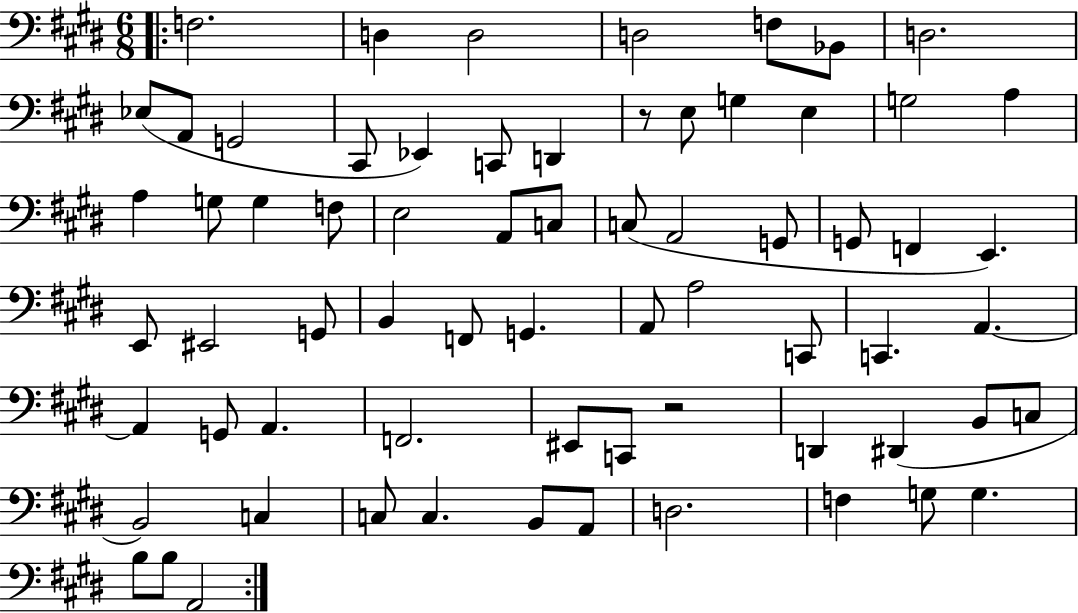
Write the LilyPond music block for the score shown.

{
  \clef bass
  \numericTimeSignature
  \time 6/8
  \key e \major
  \repeat volta 2 { \bar ".|:" f2. | d4 d2 | d2 f8 bes,8 | d2. | \break ees8( a,8 g,2 | cis,8 ees,4) c,8 d,4 | r8 e8 g4 e4 | g2 a4 | \break a4 g8 g4 f8 | e2 a,8 c8 | c8( a,2 g,8 | g,8 f,4 e,4.) | \break e,8 eis,2 g,8 | b,4 f,8 g,4. | a,8 a2 c,8 | c,4. a,4.~ | \break a,4 g,8 a,4. | f,2. | eis,8 c,8 r2 | d,4 dis,4( b,8 c8 | \break b,2) c4 | c8 c4. b,8 a,8 | d2. | f4 g8 g4. | \break b8 b8 a,2 | }
}